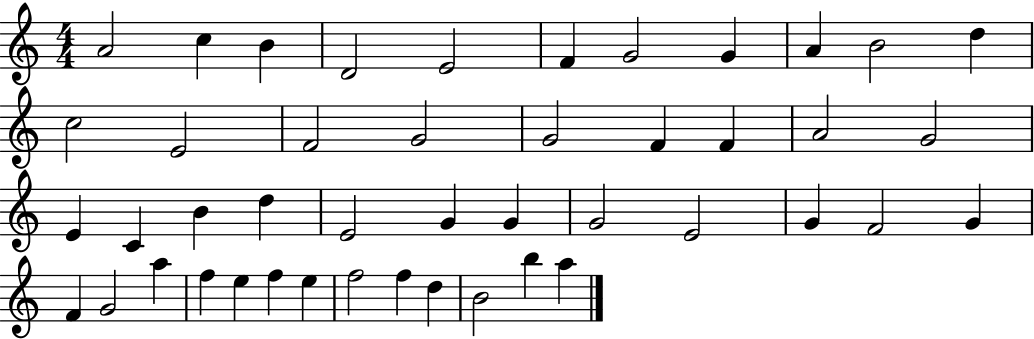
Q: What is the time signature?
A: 4/4